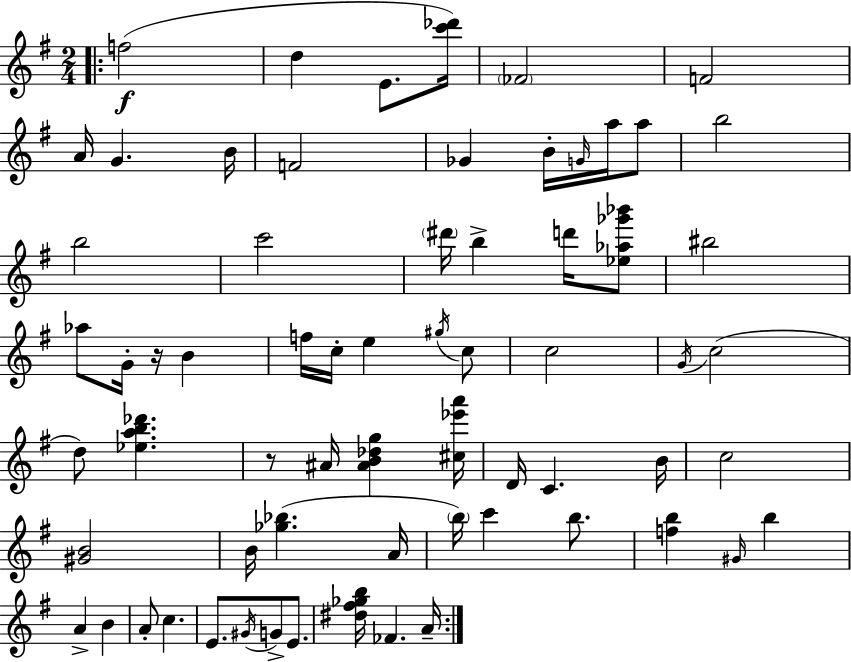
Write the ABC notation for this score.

X:1
T:
M:2/4
L:1/8
K:G
|: (!f!=f4 | d2 E3/2 [c'_d']/2) | _F4 | =F4 |
A/2 G3 B/2 | =F4 | _G2 .B/2 {=G/2} a/2 a | b4 |
b4 | c'4 | ^d'/2 !accent!b2 =d'/2 [_e_a_g'_b'] | ^b4 |
_a .G/2 z/2 B2 | =f/2 .c/2 e2 {/^g/2} c | c4 | {/G/2} (c4 |
d) [_eab_d']3 | z ^A/2 [^AB_dg]2 [^c_e'=a']/2 | D/2 C3 B/2 | c4 |
[^GB]4 | B/2 ([_g_b]3 A/2 | b/2) c'2 b3/2 | [=fb]2 {^G/2} b2 |
!accent!A2 B2 | .A c3 | E3/2 {/^G/2} !accent!=G E3/2 | [^df_gb]/2 _F3 !tenuto!A/2 :|